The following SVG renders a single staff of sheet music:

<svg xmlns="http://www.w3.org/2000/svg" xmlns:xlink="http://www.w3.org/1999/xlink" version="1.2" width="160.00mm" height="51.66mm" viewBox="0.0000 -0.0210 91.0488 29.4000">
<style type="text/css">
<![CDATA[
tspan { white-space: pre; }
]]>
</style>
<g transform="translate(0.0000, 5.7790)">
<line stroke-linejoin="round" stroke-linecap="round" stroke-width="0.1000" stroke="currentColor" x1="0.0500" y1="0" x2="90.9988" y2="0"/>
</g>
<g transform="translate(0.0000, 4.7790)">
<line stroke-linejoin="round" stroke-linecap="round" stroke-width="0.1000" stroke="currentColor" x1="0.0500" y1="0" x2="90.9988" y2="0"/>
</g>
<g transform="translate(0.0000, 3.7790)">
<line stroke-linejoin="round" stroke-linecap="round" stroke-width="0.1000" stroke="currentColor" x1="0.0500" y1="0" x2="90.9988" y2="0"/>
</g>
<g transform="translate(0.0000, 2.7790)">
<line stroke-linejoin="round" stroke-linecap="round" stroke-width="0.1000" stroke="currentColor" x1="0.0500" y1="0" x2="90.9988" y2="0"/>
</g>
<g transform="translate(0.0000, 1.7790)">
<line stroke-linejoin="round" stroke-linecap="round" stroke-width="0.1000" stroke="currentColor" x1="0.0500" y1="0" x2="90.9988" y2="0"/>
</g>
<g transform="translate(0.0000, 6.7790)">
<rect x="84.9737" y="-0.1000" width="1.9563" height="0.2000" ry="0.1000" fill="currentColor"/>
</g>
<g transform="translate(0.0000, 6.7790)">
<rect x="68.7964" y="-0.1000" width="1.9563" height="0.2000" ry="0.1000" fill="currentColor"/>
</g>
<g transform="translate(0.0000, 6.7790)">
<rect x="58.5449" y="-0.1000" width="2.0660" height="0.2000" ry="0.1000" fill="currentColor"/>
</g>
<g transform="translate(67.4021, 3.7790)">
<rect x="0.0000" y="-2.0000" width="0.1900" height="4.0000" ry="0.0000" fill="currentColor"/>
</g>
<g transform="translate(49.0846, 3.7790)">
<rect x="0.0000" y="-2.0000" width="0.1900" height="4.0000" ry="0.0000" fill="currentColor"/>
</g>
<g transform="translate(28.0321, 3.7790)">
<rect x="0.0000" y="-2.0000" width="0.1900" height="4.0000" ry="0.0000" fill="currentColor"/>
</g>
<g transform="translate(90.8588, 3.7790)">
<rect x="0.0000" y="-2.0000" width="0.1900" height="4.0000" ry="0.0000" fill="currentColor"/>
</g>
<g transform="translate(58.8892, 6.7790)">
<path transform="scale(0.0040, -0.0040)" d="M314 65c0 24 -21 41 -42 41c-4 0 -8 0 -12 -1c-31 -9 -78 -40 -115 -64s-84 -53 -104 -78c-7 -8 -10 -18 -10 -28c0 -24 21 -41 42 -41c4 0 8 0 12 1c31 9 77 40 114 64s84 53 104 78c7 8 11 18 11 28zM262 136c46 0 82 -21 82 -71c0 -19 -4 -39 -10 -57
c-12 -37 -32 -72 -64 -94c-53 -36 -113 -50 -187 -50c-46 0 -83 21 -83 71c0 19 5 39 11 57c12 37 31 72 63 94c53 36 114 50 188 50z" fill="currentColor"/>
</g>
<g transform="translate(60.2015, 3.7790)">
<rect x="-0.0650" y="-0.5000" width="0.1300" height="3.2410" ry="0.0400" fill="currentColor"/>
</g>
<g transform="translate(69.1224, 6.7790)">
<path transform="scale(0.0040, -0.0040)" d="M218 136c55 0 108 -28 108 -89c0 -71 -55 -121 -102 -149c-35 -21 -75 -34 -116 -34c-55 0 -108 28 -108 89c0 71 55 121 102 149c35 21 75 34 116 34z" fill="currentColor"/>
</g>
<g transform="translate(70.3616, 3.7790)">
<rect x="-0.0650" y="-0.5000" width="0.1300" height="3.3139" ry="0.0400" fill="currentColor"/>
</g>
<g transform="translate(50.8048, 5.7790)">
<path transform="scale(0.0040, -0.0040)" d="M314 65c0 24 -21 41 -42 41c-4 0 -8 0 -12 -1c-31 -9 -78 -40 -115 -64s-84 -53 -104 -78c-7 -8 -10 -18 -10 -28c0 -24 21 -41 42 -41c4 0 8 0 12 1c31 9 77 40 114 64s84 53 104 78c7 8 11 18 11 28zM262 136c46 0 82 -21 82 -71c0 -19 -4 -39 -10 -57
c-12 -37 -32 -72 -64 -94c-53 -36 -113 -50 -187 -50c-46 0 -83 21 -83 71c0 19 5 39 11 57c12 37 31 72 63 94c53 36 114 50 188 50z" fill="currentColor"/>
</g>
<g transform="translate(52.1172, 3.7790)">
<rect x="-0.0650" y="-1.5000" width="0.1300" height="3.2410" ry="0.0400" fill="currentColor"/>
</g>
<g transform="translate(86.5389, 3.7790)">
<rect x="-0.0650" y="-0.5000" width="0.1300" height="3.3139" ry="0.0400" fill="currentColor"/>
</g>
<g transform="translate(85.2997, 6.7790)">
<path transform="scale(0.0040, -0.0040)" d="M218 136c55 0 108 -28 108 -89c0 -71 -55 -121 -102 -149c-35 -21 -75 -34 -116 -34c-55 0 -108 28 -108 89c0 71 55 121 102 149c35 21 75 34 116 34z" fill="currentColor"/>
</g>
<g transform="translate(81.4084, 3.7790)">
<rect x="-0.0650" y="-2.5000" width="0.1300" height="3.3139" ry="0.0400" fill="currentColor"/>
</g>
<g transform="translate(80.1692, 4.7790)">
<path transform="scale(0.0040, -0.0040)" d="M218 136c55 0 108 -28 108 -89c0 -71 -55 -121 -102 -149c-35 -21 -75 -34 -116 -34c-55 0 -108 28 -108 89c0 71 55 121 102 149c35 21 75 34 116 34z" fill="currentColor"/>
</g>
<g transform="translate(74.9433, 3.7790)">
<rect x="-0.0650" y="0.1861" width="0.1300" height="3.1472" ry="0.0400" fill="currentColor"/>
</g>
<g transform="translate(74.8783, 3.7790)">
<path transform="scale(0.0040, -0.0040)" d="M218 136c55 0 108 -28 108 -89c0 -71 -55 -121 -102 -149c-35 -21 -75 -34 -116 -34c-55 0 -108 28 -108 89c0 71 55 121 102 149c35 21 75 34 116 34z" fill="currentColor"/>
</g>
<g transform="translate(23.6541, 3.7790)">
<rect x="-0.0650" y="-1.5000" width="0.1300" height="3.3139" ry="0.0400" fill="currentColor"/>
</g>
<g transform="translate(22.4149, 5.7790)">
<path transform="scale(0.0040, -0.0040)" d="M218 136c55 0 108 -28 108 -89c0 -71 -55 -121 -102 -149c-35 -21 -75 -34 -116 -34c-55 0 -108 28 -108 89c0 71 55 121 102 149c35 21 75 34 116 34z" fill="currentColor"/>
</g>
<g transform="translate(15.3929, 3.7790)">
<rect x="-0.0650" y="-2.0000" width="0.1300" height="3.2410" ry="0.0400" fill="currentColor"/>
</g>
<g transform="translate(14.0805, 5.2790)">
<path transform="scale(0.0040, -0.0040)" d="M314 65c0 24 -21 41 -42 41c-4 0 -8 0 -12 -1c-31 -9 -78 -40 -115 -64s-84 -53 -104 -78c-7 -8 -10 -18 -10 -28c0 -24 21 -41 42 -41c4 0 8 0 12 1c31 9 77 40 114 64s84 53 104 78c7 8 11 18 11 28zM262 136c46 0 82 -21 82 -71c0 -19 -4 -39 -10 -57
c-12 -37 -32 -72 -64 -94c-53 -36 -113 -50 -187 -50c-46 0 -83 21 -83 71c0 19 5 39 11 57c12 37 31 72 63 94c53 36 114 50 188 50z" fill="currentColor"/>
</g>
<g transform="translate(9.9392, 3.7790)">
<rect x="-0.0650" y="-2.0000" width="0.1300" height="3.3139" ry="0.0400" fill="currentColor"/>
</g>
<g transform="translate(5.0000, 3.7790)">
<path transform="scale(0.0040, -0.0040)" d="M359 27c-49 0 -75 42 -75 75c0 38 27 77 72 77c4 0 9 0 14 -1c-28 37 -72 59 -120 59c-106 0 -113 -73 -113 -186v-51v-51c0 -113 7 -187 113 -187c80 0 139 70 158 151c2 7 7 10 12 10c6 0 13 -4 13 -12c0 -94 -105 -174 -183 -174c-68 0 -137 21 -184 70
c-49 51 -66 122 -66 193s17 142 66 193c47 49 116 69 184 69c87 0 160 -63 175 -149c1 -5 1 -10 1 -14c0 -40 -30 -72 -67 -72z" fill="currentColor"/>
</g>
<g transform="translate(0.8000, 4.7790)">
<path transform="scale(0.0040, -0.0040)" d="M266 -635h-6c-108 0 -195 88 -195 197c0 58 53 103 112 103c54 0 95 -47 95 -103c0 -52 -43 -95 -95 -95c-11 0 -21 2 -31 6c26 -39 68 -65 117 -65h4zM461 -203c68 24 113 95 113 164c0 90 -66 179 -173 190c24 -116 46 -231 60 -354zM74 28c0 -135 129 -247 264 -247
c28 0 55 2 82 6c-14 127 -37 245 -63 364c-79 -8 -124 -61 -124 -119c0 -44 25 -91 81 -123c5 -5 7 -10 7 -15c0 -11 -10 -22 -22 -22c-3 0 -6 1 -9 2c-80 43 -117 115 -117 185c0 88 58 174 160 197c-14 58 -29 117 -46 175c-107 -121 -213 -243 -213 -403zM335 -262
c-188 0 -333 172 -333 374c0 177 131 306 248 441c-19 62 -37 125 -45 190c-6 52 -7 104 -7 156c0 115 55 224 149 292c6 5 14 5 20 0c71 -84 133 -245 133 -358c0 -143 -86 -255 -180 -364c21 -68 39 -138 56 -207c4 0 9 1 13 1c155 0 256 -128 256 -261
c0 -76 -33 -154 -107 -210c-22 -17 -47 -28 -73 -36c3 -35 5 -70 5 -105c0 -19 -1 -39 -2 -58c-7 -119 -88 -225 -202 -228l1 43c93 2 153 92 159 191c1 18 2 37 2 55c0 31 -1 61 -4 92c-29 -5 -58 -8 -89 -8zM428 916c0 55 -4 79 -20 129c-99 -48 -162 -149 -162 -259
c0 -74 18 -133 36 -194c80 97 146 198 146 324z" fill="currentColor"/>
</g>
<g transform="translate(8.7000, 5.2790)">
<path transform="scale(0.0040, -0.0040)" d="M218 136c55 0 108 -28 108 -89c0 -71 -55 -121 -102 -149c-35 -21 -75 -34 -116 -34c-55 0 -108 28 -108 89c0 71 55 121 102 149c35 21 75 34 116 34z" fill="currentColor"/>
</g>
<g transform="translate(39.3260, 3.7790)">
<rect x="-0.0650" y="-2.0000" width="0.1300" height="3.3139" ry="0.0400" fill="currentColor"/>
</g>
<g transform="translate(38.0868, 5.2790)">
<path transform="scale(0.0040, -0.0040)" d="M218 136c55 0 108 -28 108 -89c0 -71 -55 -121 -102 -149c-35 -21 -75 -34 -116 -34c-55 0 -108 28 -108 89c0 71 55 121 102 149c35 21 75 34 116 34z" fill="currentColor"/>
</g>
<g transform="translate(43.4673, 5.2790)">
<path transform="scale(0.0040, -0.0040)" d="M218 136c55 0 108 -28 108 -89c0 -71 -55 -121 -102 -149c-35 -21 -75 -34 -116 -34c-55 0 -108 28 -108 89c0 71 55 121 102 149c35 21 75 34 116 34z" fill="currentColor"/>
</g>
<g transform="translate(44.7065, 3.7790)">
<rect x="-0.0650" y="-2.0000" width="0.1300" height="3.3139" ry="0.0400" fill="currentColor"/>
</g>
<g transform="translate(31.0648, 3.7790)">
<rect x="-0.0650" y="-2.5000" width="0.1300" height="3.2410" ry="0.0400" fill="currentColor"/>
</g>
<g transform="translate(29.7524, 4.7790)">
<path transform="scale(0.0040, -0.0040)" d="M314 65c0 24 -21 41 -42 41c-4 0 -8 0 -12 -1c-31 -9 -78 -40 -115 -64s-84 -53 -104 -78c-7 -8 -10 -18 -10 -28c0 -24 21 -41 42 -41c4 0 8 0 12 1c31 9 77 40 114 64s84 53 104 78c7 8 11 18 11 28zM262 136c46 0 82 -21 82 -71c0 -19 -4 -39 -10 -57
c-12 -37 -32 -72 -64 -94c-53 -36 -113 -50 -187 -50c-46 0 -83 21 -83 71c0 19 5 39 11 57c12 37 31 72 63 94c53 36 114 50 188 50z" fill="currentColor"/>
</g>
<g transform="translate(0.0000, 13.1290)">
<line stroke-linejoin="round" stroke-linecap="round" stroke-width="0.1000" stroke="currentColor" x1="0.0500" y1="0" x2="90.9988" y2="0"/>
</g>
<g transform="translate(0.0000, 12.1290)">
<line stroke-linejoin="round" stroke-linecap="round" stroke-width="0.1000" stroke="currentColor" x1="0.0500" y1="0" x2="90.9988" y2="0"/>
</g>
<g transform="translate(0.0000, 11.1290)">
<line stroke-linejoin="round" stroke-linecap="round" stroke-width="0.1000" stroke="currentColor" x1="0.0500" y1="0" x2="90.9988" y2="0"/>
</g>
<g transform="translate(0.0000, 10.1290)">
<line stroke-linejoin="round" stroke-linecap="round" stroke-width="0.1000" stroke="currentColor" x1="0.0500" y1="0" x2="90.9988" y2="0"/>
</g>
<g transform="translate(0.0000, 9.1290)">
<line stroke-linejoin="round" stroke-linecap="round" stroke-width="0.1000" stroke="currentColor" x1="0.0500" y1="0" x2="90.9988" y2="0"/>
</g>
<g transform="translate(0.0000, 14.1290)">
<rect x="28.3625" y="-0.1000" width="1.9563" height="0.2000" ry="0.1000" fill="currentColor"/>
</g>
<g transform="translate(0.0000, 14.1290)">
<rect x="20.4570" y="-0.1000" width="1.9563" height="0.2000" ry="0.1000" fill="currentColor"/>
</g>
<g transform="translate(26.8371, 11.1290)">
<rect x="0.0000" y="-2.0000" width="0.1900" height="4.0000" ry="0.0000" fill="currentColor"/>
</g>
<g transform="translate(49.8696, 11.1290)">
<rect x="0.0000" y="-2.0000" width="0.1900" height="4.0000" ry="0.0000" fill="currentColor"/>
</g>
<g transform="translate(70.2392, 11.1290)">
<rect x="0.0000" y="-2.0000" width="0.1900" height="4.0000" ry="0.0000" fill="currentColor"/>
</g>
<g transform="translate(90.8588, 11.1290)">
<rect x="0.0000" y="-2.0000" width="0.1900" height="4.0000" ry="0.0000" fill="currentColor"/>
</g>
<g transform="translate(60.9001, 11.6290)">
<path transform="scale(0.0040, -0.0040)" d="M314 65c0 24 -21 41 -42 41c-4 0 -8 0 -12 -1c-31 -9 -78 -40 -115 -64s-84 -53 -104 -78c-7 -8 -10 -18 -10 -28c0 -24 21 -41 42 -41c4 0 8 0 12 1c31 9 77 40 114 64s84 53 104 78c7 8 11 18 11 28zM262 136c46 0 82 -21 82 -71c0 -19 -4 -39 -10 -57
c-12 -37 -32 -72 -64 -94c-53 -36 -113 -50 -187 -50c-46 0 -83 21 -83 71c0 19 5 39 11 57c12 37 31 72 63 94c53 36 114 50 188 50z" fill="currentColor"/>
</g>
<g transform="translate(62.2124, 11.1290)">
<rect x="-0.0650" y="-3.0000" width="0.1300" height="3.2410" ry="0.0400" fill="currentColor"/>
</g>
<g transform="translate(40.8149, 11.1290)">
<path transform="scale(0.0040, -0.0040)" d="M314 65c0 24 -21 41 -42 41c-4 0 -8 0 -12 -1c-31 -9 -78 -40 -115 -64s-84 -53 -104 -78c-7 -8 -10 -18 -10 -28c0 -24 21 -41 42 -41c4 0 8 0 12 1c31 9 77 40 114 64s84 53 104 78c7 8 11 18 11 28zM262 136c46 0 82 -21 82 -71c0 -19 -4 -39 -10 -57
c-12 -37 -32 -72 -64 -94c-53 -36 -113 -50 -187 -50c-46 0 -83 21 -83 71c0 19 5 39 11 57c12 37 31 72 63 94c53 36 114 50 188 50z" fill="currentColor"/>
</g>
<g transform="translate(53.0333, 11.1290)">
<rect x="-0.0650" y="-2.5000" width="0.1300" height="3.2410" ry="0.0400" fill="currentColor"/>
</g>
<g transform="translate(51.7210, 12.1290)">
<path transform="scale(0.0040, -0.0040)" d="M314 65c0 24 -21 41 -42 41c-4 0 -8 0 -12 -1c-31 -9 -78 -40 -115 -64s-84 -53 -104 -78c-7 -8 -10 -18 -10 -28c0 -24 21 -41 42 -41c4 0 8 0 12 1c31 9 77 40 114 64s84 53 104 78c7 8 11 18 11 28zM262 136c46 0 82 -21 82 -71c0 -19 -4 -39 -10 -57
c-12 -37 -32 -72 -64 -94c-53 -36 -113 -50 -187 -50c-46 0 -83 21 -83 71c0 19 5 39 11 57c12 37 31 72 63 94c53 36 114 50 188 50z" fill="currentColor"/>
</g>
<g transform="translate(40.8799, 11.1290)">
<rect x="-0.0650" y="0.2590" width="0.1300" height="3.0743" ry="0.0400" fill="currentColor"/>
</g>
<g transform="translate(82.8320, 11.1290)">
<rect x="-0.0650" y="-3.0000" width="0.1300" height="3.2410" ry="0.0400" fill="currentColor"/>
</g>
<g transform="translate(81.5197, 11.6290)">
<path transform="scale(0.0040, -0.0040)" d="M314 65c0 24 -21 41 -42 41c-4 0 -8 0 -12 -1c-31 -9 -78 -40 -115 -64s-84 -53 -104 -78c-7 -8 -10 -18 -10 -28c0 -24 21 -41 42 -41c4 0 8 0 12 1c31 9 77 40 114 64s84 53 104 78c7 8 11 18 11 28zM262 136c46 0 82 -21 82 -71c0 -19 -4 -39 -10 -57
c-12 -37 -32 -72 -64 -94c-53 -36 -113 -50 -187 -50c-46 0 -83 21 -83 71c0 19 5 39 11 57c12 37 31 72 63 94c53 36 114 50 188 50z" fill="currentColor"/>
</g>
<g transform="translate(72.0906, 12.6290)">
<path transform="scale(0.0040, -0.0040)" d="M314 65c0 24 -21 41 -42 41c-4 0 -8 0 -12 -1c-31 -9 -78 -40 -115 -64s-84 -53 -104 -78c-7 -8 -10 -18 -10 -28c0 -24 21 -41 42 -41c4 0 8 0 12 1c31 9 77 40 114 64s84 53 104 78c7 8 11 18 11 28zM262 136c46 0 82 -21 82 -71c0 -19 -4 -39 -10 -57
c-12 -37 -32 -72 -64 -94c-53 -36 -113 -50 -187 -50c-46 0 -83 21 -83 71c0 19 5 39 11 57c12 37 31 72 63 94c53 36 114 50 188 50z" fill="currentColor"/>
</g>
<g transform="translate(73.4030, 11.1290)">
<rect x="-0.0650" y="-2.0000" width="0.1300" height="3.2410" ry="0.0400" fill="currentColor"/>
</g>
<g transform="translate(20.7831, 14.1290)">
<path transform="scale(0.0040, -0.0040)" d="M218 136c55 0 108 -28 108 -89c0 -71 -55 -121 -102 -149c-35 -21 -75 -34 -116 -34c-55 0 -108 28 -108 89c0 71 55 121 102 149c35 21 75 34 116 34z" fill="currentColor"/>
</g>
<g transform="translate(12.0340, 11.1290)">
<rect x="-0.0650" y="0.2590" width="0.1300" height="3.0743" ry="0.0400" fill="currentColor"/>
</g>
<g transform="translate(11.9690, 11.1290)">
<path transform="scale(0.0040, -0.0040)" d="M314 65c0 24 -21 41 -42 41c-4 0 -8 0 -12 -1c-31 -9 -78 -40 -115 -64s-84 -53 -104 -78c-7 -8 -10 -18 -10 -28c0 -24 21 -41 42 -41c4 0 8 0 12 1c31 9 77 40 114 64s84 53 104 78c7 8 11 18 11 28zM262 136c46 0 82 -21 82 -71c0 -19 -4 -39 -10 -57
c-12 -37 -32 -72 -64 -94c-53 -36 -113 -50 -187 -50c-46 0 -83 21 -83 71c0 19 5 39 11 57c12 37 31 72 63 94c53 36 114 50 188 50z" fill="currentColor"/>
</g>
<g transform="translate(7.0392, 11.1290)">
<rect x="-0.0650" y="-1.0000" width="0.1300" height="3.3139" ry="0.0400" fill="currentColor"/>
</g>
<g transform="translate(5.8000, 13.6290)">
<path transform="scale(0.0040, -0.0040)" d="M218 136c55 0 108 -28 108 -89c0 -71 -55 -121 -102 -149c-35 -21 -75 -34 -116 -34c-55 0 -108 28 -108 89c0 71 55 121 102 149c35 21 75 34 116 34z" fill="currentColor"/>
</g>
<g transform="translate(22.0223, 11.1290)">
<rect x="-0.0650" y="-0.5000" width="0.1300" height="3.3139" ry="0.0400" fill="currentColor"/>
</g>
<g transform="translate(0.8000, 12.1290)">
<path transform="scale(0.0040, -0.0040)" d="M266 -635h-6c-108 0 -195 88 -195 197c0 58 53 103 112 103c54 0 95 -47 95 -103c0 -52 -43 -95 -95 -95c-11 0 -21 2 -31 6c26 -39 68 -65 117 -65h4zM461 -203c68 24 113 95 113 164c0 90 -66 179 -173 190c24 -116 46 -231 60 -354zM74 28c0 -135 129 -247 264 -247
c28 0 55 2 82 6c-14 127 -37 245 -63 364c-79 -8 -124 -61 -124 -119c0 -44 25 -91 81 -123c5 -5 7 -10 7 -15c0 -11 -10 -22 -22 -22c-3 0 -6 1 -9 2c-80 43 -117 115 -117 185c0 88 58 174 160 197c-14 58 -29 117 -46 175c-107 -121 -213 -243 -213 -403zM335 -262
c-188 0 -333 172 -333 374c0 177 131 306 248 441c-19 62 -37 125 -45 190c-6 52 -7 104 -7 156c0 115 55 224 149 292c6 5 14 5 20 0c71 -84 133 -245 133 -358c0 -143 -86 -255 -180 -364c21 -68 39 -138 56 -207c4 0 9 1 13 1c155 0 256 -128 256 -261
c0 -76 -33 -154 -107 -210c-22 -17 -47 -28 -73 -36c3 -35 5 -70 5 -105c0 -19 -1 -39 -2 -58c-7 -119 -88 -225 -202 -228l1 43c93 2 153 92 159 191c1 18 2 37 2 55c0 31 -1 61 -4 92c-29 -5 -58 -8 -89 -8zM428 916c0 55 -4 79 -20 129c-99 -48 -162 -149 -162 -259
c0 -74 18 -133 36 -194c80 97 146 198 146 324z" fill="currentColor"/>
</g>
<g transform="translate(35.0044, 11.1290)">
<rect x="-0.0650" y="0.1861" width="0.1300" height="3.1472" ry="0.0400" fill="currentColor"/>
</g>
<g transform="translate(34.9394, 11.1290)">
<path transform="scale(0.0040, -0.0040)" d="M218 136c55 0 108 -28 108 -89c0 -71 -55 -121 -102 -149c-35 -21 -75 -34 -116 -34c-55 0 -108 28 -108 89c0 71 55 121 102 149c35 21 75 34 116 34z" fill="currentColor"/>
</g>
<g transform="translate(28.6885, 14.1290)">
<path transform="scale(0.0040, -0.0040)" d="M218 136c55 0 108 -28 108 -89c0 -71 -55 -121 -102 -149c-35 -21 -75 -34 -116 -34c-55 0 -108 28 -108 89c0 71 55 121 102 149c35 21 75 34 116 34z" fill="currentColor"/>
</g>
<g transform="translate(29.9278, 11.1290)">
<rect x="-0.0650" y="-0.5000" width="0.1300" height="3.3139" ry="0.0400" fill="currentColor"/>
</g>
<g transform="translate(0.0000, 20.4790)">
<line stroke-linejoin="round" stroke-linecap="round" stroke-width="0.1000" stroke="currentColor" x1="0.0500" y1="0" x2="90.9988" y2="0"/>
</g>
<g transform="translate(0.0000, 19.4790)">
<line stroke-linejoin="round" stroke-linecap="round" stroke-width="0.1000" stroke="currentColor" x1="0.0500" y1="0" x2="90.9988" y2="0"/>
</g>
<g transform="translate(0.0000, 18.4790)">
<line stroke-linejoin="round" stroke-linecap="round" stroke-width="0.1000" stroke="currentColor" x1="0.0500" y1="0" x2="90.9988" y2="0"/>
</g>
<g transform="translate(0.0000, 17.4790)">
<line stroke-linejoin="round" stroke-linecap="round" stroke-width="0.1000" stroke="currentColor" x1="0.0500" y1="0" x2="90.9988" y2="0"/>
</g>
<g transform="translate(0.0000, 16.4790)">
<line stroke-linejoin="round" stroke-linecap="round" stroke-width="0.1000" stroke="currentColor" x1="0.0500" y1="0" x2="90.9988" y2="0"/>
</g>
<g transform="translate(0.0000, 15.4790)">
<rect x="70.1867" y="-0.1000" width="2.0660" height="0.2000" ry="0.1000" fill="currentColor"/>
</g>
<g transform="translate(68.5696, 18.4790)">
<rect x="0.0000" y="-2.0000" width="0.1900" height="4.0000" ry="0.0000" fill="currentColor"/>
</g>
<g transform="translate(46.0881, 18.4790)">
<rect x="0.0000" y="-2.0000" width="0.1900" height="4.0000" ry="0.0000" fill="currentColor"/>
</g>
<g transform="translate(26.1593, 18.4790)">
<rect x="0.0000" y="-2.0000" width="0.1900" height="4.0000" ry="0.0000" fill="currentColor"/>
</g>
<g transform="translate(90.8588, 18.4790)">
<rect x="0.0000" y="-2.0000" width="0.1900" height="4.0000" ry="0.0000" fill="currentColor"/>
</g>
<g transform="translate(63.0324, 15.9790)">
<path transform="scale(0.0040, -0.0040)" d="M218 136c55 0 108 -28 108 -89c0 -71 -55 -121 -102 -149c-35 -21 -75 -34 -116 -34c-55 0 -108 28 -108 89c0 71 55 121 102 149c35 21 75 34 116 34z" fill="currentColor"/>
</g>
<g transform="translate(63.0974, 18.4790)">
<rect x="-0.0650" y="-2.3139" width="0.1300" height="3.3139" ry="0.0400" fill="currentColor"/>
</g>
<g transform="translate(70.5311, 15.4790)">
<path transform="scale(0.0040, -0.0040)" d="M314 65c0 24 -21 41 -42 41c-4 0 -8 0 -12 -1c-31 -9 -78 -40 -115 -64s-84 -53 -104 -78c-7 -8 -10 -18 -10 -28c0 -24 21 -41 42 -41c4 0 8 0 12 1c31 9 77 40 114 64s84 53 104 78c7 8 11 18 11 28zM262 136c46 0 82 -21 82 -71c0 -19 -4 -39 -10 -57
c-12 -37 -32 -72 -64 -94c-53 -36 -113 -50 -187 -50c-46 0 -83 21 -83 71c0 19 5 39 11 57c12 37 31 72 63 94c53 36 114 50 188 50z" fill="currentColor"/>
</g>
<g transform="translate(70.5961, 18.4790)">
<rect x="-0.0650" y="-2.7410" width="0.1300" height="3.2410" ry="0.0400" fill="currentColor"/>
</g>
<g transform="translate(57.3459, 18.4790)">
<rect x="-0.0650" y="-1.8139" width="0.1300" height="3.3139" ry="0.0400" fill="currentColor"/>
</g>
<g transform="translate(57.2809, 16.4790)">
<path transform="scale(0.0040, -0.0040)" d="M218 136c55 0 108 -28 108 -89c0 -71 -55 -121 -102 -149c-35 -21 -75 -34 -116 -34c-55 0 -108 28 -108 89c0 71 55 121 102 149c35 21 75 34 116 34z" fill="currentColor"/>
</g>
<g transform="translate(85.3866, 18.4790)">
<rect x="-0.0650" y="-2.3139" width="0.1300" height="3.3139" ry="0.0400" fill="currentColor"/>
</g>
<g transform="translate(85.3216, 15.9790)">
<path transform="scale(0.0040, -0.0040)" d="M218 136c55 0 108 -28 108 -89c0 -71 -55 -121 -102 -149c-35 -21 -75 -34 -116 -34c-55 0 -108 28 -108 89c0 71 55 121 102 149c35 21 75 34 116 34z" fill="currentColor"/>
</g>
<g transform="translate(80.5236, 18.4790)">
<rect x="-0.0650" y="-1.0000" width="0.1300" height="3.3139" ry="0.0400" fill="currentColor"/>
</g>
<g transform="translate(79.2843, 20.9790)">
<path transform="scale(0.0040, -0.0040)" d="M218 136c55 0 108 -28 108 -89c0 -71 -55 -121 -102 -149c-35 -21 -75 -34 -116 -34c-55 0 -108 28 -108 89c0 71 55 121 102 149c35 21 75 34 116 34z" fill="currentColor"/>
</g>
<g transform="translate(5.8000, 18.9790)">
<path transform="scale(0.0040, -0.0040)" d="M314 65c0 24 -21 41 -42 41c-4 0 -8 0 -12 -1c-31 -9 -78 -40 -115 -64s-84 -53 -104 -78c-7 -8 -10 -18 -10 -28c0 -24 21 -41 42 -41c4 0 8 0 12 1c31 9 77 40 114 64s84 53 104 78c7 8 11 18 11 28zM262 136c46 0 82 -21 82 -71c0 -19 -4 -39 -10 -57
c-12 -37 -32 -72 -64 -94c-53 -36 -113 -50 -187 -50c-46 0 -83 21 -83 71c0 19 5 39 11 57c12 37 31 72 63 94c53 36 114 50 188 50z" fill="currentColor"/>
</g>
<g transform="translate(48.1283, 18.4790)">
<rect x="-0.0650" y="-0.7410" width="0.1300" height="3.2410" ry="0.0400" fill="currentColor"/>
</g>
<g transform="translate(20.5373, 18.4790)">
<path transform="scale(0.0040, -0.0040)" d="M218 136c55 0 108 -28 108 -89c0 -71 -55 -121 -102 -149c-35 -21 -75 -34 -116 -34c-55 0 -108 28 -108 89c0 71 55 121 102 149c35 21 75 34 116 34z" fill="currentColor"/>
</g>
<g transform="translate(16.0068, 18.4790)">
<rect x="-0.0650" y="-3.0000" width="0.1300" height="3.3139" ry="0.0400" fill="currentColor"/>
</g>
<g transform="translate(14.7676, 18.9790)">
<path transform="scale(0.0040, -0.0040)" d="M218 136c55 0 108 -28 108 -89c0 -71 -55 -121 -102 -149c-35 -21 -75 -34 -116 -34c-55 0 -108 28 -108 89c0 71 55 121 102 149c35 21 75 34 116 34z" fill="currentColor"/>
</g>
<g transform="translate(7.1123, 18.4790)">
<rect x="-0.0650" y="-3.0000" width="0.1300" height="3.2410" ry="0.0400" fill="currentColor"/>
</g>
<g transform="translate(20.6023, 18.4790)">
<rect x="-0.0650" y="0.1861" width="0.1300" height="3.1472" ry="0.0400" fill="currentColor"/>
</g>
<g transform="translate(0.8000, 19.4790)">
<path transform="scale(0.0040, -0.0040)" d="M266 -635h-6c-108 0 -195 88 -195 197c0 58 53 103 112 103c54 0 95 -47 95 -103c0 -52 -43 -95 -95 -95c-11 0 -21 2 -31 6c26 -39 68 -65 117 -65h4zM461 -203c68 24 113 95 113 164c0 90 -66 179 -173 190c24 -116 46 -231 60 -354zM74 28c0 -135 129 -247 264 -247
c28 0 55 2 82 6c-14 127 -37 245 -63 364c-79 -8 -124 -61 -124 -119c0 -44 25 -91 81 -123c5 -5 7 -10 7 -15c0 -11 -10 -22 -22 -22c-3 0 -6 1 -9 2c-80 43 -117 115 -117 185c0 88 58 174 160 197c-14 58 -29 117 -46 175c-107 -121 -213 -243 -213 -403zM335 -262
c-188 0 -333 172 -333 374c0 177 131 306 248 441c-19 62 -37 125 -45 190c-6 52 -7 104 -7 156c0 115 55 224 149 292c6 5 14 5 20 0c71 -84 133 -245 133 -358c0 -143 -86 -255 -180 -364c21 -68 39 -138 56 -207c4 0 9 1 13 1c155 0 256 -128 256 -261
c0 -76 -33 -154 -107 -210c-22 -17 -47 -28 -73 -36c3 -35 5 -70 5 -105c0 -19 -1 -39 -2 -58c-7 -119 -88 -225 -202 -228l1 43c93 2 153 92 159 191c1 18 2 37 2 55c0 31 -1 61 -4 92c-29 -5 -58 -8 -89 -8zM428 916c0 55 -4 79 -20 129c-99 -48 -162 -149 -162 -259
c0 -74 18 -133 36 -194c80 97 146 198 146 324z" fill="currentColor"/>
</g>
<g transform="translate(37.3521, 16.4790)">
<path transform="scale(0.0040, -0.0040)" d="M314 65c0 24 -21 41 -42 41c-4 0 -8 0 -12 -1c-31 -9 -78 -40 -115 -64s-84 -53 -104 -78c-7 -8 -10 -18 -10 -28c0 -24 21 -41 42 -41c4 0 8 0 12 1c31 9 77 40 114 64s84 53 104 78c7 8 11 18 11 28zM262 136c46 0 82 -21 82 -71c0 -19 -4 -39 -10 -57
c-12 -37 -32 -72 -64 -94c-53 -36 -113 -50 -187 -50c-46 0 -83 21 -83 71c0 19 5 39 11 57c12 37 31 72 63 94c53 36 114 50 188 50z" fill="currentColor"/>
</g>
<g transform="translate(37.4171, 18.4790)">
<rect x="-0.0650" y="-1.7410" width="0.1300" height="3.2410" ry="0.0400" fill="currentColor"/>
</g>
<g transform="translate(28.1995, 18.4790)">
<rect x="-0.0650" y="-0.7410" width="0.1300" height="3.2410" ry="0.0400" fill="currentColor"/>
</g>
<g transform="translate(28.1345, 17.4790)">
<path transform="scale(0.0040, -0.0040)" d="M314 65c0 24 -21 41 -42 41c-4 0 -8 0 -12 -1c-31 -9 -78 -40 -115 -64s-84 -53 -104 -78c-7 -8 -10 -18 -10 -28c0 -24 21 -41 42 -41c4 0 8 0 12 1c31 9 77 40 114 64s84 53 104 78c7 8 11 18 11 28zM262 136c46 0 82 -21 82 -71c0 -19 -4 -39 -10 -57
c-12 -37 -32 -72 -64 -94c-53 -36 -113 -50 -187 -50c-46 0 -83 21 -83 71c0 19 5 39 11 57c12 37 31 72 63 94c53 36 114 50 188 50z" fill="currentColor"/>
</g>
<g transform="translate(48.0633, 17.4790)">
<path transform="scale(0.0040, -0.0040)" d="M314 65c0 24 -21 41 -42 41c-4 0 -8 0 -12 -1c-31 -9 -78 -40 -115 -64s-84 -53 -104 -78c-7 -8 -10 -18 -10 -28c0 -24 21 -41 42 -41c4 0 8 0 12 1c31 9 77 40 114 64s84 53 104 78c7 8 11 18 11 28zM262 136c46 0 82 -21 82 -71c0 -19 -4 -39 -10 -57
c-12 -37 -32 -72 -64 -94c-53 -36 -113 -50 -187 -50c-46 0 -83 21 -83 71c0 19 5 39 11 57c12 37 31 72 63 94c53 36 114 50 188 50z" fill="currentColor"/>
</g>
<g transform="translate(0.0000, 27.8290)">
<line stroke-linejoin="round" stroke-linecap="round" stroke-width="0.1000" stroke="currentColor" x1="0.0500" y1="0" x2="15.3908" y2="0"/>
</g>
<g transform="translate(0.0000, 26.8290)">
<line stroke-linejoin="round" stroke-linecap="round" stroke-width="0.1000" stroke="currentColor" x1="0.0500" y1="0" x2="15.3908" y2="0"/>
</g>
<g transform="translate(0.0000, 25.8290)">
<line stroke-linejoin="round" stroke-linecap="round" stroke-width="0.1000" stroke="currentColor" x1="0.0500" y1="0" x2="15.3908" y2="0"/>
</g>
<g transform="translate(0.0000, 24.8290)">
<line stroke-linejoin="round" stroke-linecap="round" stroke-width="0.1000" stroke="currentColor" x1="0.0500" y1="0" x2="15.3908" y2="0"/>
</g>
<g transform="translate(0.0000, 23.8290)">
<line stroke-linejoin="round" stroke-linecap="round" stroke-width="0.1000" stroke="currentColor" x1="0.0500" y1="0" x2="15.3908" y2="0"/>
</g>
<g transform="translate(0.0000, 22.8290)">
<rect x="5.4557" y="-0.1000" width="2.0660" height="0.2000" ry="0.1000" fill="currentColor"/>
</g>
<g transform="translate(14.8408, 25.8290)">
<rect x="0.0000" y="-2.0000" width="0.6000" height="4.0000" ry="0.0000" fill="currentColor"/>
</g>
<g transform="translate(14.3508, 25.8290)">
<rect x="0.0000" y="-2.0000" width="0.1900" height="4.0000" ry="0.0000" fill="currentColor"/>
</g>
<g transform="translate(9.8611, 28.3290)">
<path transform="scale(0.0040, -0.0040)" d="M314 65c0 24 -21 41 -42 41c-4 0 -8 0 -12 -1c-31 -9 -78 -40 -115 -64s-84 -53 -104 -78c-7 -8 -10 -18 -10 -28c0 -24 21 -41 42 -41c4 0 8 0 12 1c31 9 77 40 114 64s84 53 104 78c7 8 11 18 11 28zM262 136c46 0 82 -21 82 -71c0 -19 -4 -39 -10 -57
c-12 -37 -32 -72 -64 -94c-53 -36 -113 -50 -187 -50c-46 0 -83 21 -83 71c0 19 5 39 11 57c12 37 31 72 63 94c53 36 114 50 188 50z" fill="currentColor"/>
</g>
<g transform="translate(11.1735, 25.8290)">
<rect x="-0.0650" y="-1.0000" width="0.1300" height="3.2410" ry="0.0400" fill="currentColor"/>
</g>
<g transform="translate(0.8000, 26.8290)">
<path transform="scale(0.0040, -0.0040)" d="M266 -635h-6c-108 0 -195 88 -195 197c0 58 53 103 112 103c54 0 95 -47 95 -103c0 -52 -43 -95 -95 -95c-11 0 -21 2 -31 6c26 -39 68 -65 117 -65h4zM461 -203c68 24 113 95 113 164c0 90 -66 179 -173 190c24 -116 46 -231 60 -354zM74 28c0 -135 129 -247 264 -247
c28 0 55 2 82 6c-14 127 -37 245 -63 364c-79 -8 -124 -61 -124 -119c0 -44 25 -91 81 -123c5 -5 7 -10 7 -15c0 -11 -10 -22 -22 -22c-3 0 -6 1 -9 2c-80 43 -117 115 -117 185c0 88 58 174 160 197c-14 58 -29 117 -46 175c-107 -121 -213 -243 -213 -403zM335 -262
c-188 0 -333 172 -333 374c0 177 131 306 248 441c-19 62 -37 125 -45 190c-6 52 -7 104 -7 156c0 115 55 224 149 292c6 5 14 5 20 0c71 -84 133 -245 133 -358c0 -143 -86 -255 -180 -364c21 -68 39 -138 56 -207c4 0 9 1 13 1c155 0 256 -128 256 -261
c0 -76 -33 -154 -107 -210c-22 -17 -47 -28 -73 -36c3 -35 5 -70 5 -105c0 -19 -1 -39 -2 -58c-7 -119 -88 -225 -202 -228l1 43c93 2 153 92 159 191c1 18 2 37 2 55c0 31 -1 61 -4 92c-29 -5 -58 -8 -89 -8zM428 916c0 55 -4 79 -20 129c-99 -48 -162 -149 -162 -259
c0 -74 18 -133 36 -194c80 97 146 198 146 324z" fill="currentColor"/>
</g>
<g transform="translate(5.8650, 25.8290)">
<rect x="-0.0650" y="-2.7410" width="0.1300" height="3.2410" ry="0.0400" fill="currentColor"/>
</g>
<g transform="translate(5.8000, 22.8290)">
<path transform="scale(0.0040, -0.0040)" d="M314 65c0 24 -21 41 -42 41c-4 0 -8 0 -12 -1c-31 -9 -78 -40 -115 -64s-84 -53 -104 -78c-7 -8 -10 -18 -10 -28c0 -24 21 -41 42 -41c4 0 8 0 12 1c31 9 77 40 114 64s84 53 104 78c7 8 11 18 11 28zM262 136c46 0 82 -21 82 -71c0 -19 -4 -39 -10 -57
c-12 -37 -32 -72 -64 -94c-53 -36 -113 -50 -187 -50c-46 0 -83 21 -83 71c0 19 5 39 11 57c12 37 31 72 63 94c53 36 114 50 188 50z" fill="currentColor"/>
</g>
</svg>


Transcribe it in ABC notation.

X:1
T:
M:C
L:1/8
K:C
F2 F4 E2 | G4 F2 F2 | E4 C4 | C2 B2 G2 C2 |
D2 B4 C2 | C2 B2 B4 | G4 A4 | F4 A4 |
A4 A2 B2 | d4 f4 | d4 f2 g2 | a4 D2 g2 |
a4 D4 |]